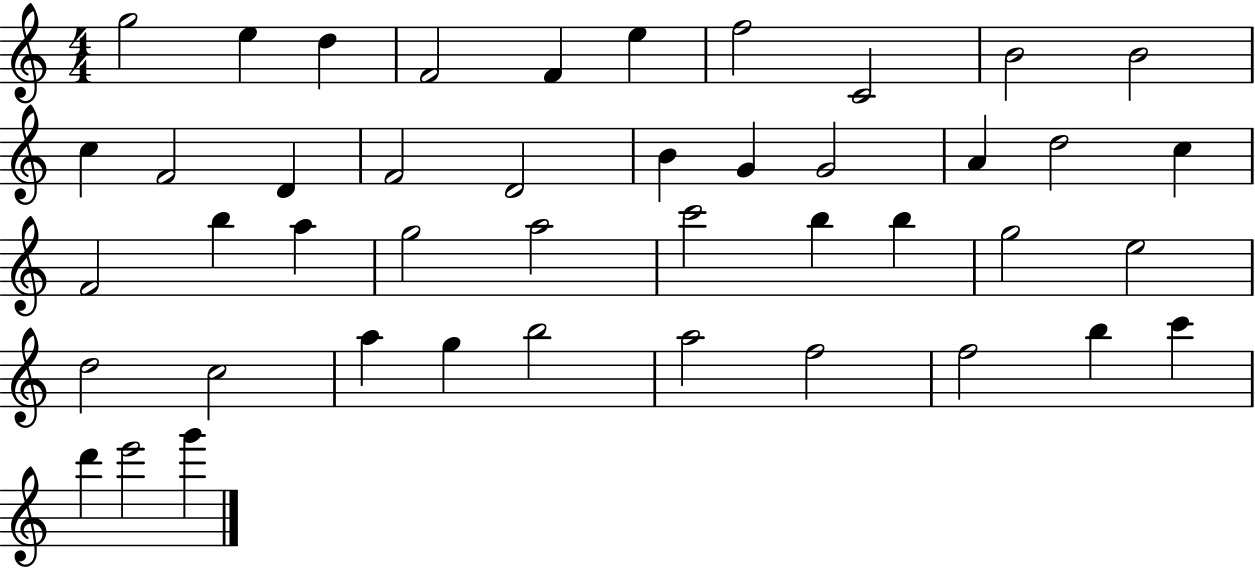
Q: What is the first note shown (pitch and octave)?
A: G5